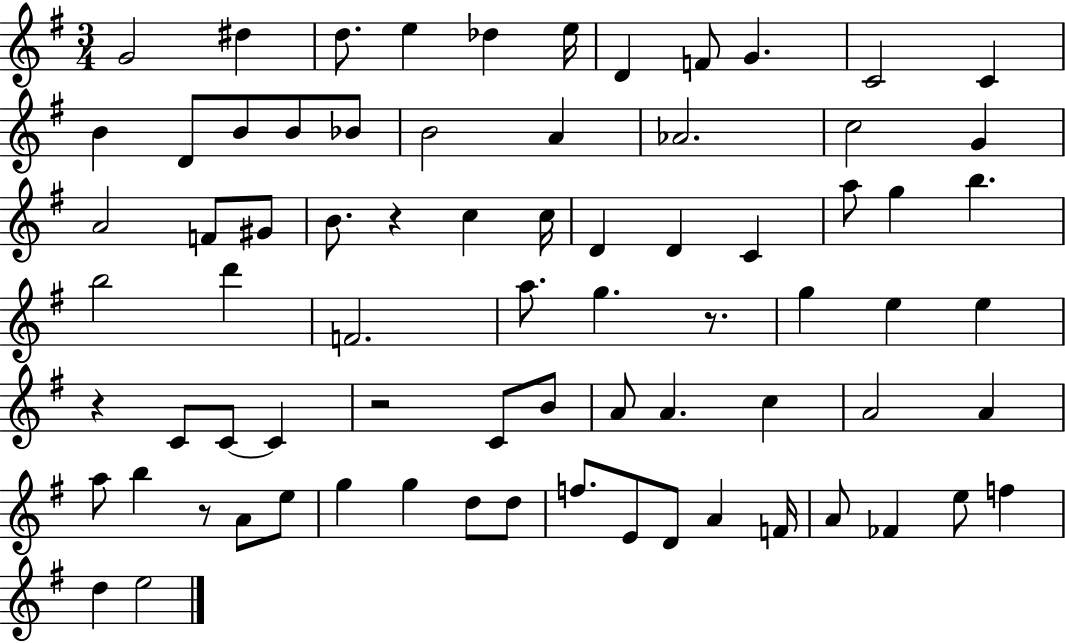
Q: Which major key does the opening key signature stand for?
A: G major